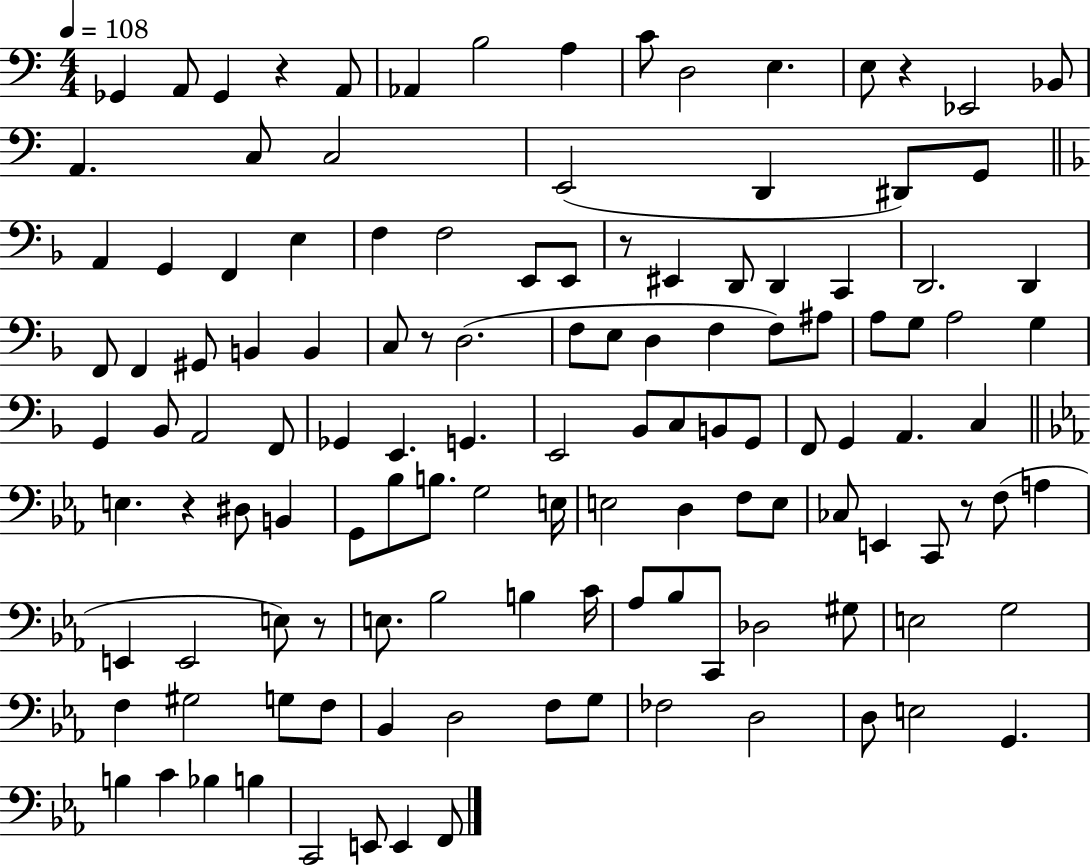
Gb2/q A2/e Gb2/q R/q A2/e Ab2/q B3/h A3/q C4/e D3/h E3/q. E3/e R/q Eb2/h Bb2/e A2/q. C3/e C3/h E2/h D2/q D#2/e G2/e A2/q G2/q F2/q E3/q F3/q F3/h E2/e E2/e R/e E#2/q D2/e D2/q C2/q D2/h. D2/q F2/e F2/q G#2/e B2/q B2/q C3/e R/e D3/h. F3/e E3/e D3/q F3/q F3/e A#3/e A3/e G3/e A3/h G3/q G2/q Bb2/e A2/h F2/e Gb2/q E2/q. G2/q. E2/h Bb2/e C3/e B2/e G2/e F2/e G2/q A2/q. C3/q E3/q. R/q D#3/e B2/q G2/e Bb3/e B3/e. G3/h E3/s E3/h D3/q F3/e E3/e Cb3/e E2/q C2/e R/e F3/e A3/q E2/q E2/h E3/e R/e E3/e. Bb3/h B3/q C4/s Ab3/e Bb3/e C2/e Db3/h G#3/e E3/h G3/h F3/q G#3/h G3/e F3/e Bb2/q D3/h F3/e G3/e Fb3/h D3/h D3/e E3/h G2/q. B3/q C4/q Bb3/q B3/q C2/h E2/e E2/q F2/e